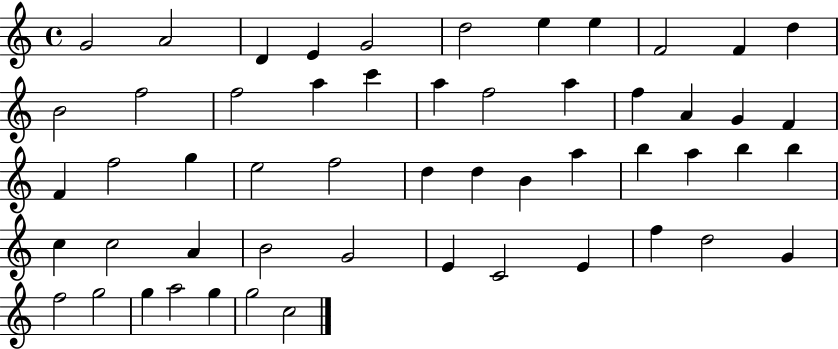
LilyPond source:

{
  \clef treble
  \time 4/4
  \defaultTimeSignature
  \key c \major
  g'2 a'2 | d'4 e'4 g'2 | d''2 e''4 e''4 | f'2 f'4 d''4 | \break b'2 f''2 | f''2 a''4 c'''4 | a''4 f''2 a''4 | f''4 a'4 g'4 f'4 | \break f'4 f''2 g''4 | e''2 f''2 | d''4 d''4 b'4 a''4 | b''4 a''4 b''4 b''4 | \break c''4 c''2 a'4 | b'2 g'2 | e'4 c'2 e'4 | f''4 d''2 g'4 | \break f''2 g''2 | g''4 a''2 g''4 | g''2 c''2 | \bar "|."
}